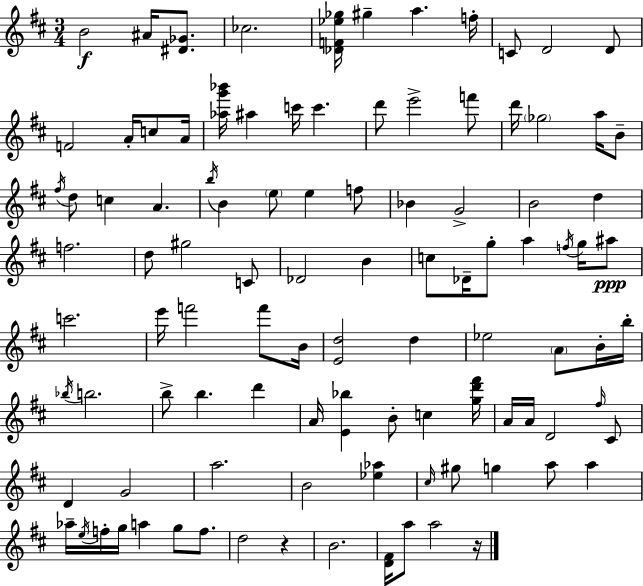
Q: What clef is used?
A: treble